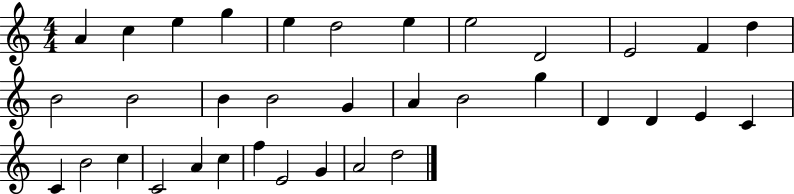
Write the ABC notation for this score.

X:1
T:
M:4/4
L:1/8
K:C
A2 c2 e2 g2 | e2 d4 e2 | e4 D4 | E4 F2 d2 |
B4 B4 | B2 B4 G2 | A2 B4 g2 | D2 D2 E2 C2 |
C2 B4 c2 | C4 A2 c2 | f2 E4 G2 | A4 d4 |]